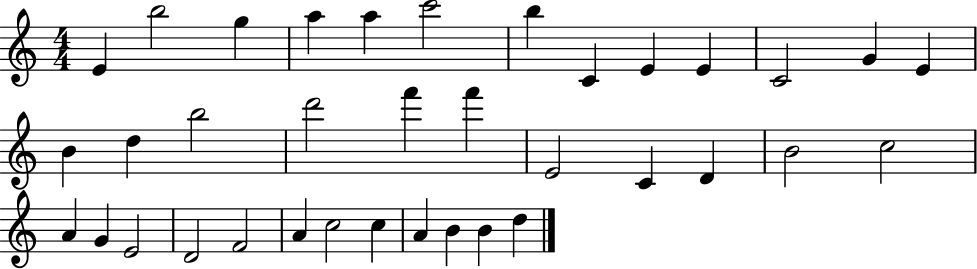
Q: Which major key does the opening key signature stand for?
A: C major